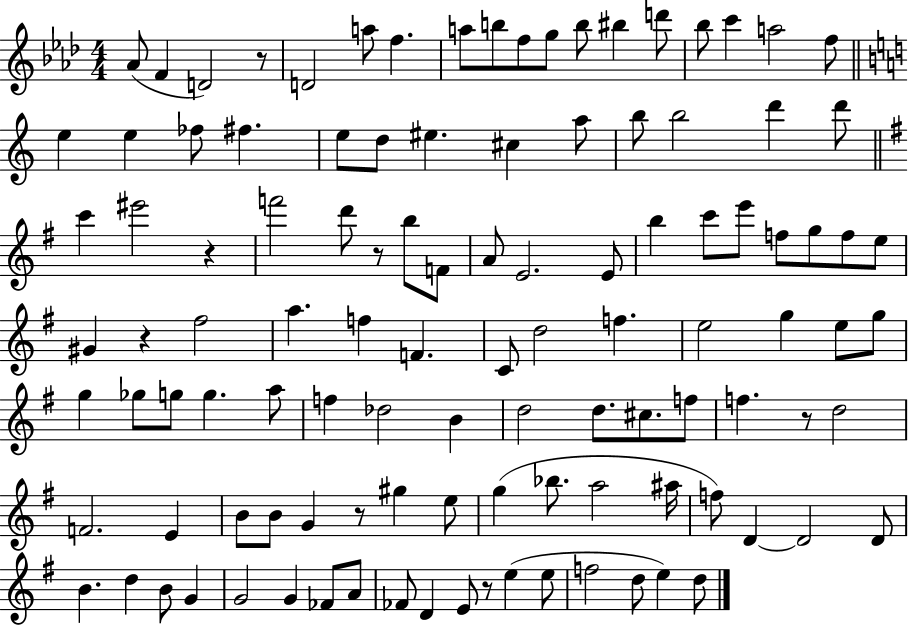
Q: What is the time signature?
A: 4/4